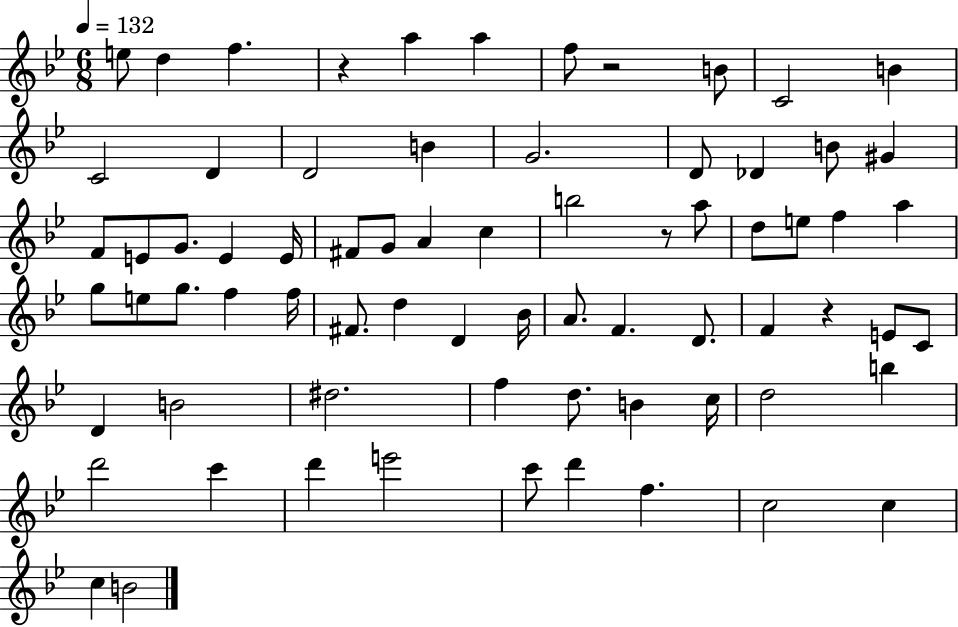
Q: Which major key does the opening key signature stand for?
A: Bb major